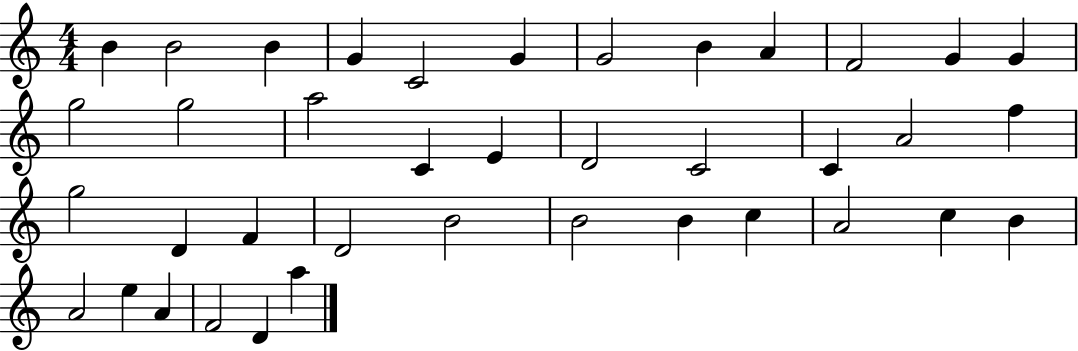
B4/q B4/h B4/q G4/q C4/h G4/q G4/h B4/q A4/q F4/h G4/q G4/q G5/h G5/h A5/h C4/q E4/q D4/h C4/h C4/q A4/h F5/q G5/h D4/q F4/q D4/h B4/h B4/h B4/q C5/q A4/h C5/q B4/q A4/h E5/q A4/q F4/h D4/q A5/q